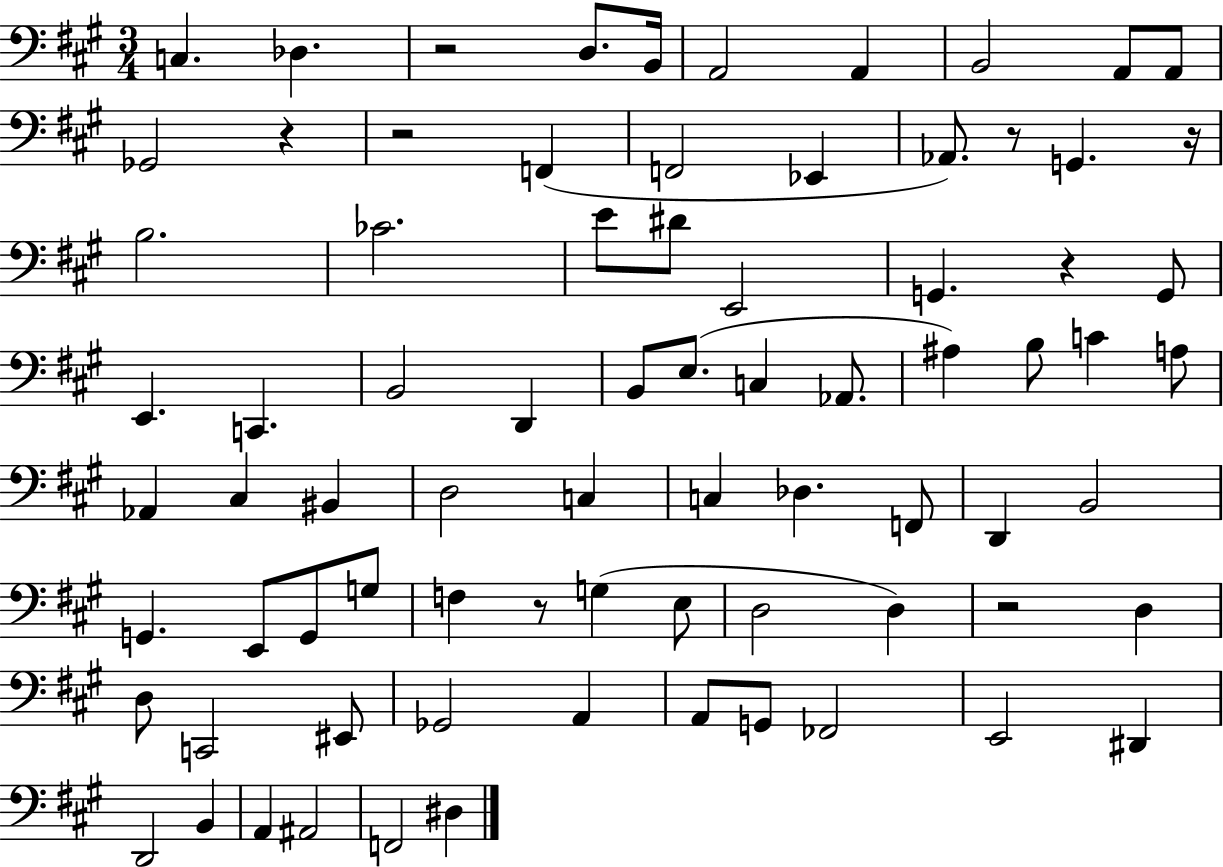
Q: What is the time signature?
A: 3/4